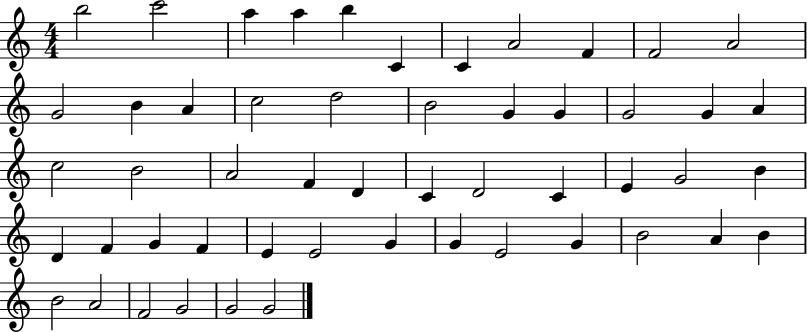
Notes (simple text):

B5/h C6/h A5/q A5/q B5/q C4/q C4/q A4/h F4/q F4/h A4/h G4/h B4/q A4/q C5/h D5/h B4/h G4/q G4/q G4/h G4/q A4/q C5/h B4/h A4/h F4/q D4/q C4/q D4/h C4/q E4/q G4/h B4/q D4/q F4/q G4/q F4/q E4/q E4/h G4/q G4/q E4/h G4/q B4/h A4/q B4/q B4/h A4/h F4/h G4/h G4/h G4/h